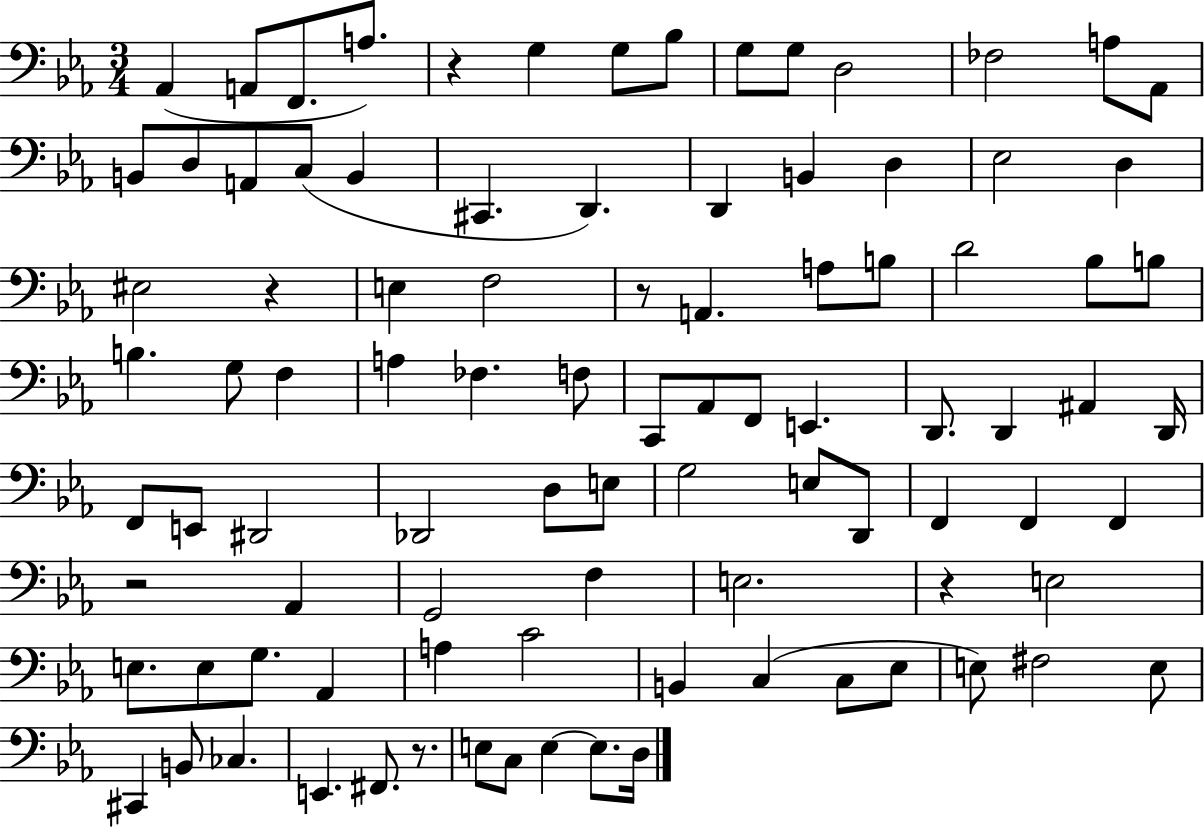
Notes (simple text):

Ab2/q A2/e F2/e. A3/e. R/q G3/q G3/e Bb3/e G3/e G3/e D3/h Fb3/h A3/e Ab2/e B2/e D3/e A2/e C3/e B2/q C#2/q. D2/q. D2/q B2/q D3/q Eb3/h D3/q E#3/h R/q E3/q F3/h R/e A2/q. A3/e B3/e D4/h Bb3/e B3/e B3/q. G3/e F3/q A3/q Fb3/q. F3/e C2/e Ab2/e F2/e E2/q. D2/e. D2/q A#2/q D2/s F2/e E2/e D#2/h Db2/h D3/e E3/e G3/h E3/e D2/e F2/q F2/q F2/q R/h Ab2/q G2/h F3/q E3/h. R/q E3/h E3/e. E3/e G3/e. Ab2/q A3/q C4/h B2/q C3/q C3/e Eb3/e E3/e F#3/h E3/e C#2/q B2/e Cb3/q. E2/q. F#2/e. R/e. E3/e C3/e E3/q E3/e. D3/s